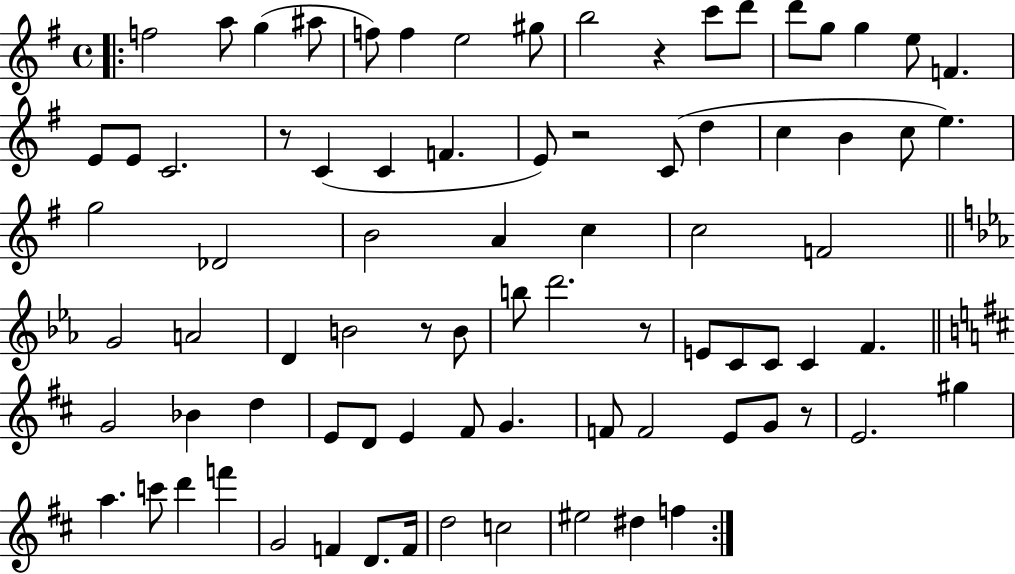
F5/h A5/e G5/q A#5/e F5/e F5/q E5/h G#5/e B5/h R/q C6/e D6/e D6/e G5/e G5/q E5/e F4/q. E4/e E4/e C4/h. R/e C4/q C4/q F4/q. E4/e R/h C4/e D5/q C5/q B4/q C5/e E5/q. G5/h Db4/h B4/h A4/q C5/q C5/h F4/h G4/h A4/h D4/q B4/h R/e B4/e B5/e D6/h. R/e E4/e C4/e C4/e C4/q F4/q. G4/h Bb4/q D5/q E4/e D4/e E4/q F#4/e G4/q. F4/e F4/h E4/e G4/e R/e E4/h. G#5/q A5/q. C6/e D6/q F6/q G4/h F4/q D4/e. F4/s D5/h C5/h E#5/h D#5/q F5/q